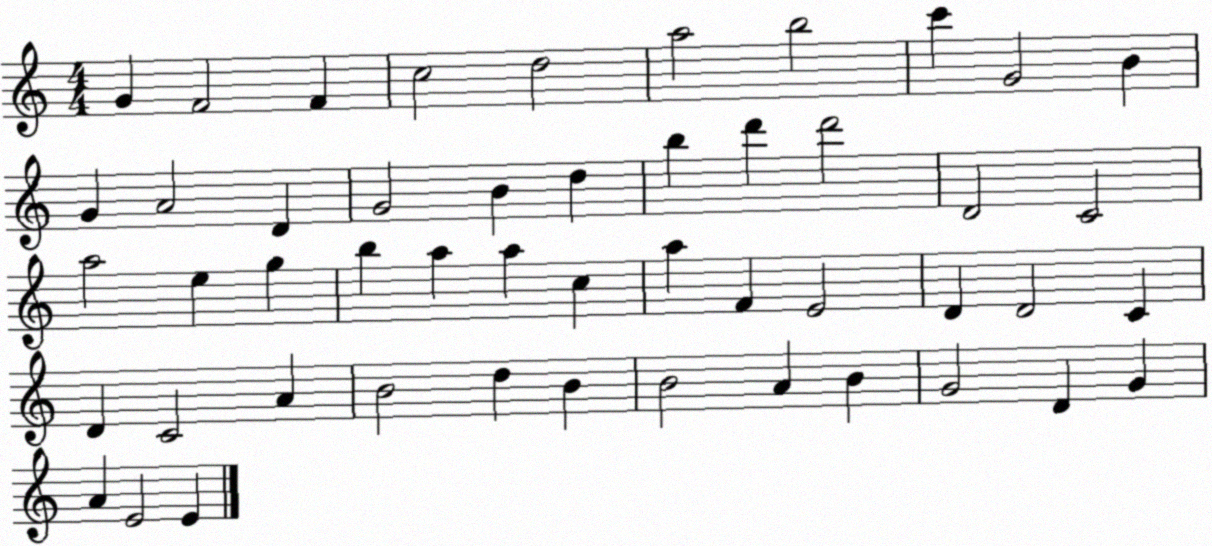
X:1
T:
M:4/4
L:1/8
K:C
G2 F4 F2 | c4 d4 | a4 b4 | c'2 G4 B2 |
G2 A4 D2 | G4 B2 d2 | b2 d'2 d'4 | D4 C4 |
a4 e2 g2 | b2 a2 a2 c2 | a2 F2 E4 | D2 D4 C2 |
D2 C4 A2 | B4 d2 B2 | B4 A2 B2 | G4 D2 G2 |
A2 E4 E2 |]